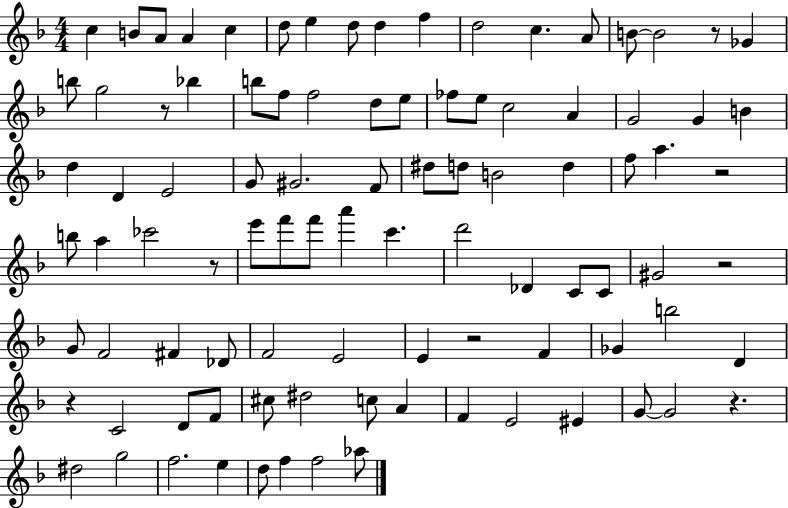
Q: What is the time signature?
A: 4/4